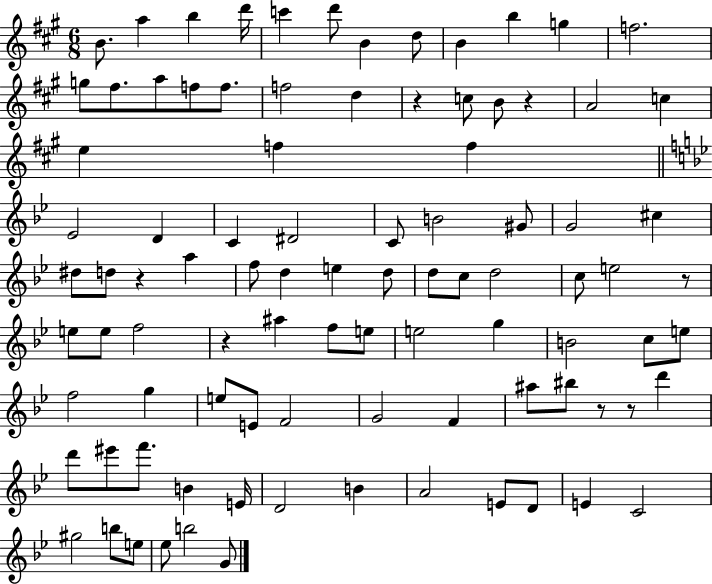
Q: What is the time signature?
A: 6/8